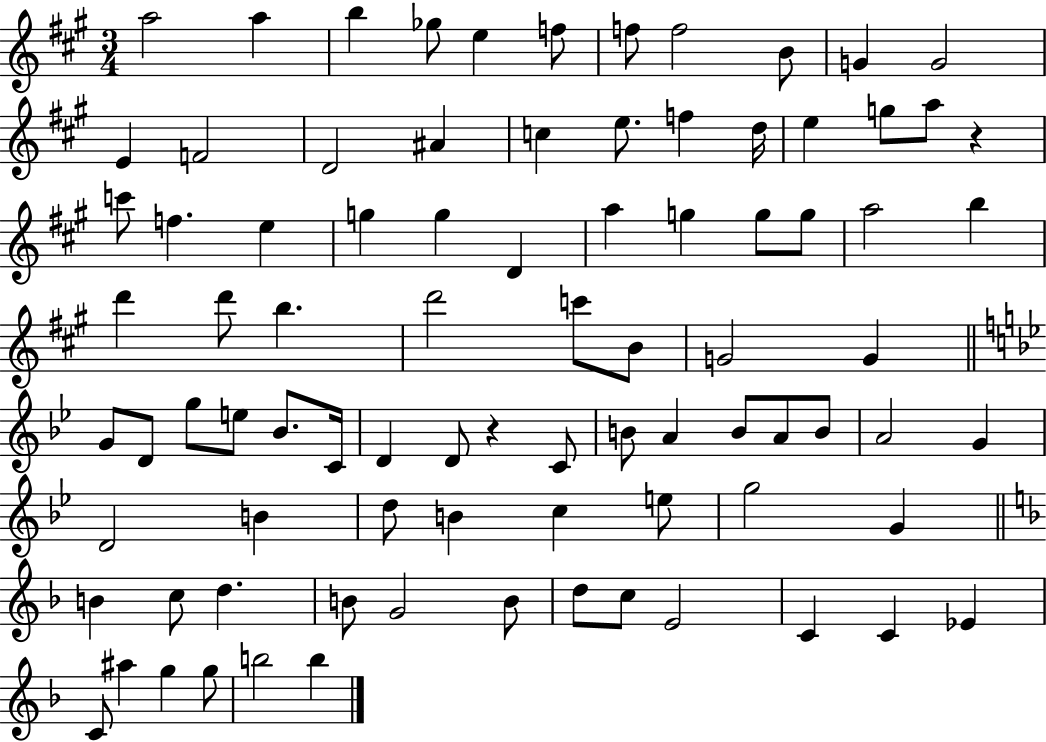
X:1
T:
M:3/4
L:1/8
K:A
a4 a2 | b2 _g e2 =f | =f =f4 B | =G2 =G4 |
E2 =F4 | D4 ^A2 | =c2 e3/2 =f2 d/2 | e2 =g a z2 |
=c' =f3 e2 | =g2 =g2 D2 | a2 =g2 =g =g | a4 b2 |
d'2 d' b3 | d'4 =c' B | =G4 =G2 ||
K:Gm
G D g =e B3/2 C/2 | D2 D z2 C | =B A2 =B A =B | A4 G2 |
D4 =B2 | d =B2 c2 =e | g4 G2 ||
K:F
=B2 c d3 | =B G4 =B | d c E4 | C2 C2 _E2 |
C ^a2 g2 g | =b4 =b2 |]